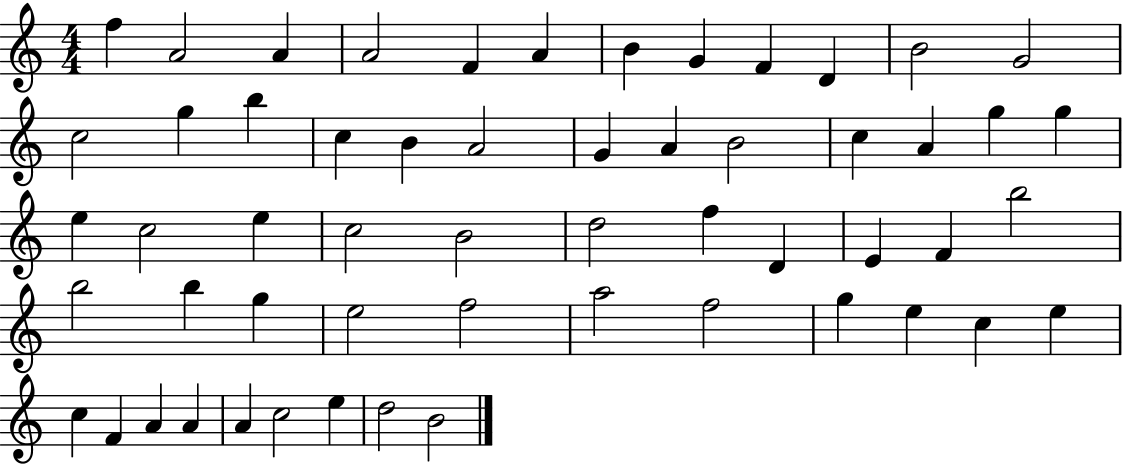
F5/q A4/h A4/q A4/h F4/q A4/q B4/q G4/q F4/q D4/q B4/h G4/h C5/h G5/q B5/q C5/q B4/q A4/h G4/q A4/q B4/h C5/q A4/q G5/q G5/q E5/q C5/h E5/q C5/h B4/h D5/h F5/q D4/q E4/q F4/q B5/h B5/h B5/q G5/q E5/h F5/h A5/h F5/h G5/q E5/q C5/q E5/q C5/q F4/q A4/q A4/q A4/q C5/h E5/q D5/h B4/h